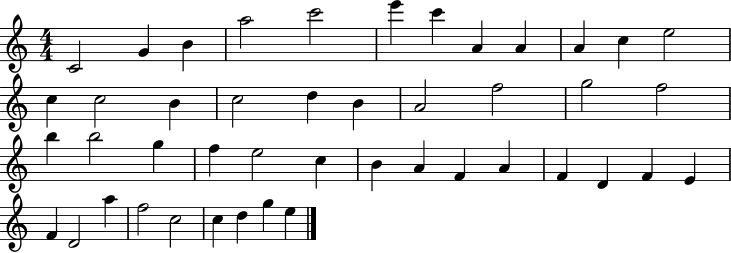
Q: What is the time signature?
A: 4/4